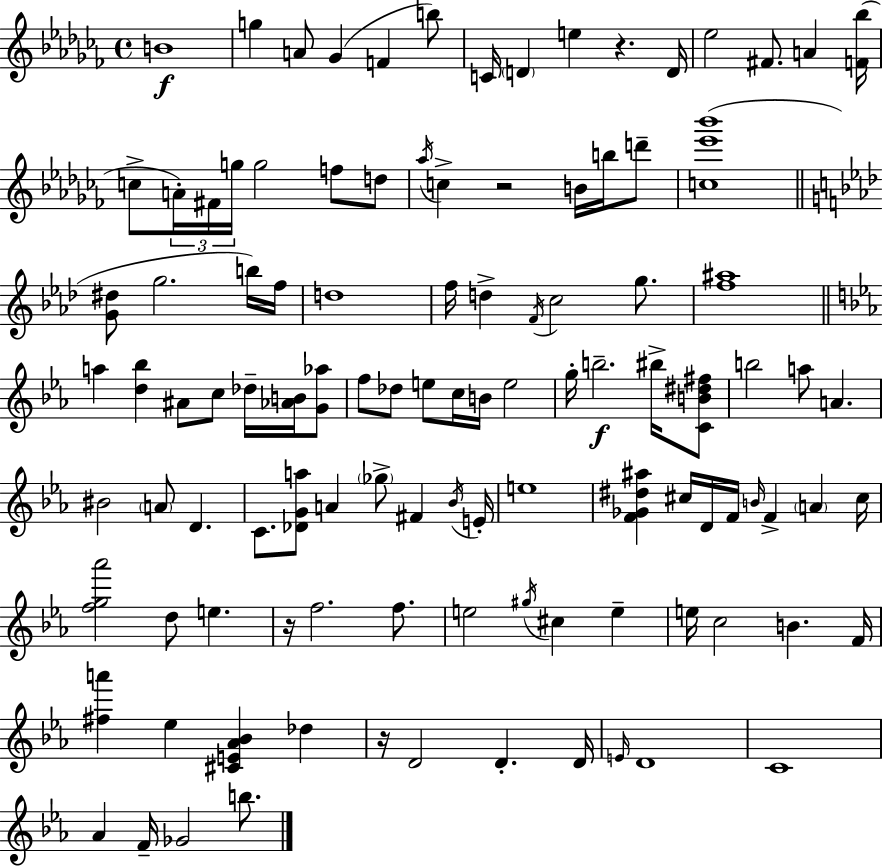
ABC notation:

X:1
T:
M:C
L:1/8
K:Abm
!f!=B8 | =g2 =A (_G2 =F2 =b) | =C/2 =D2 =e2 z3 =D/2 | e4 ^F3/2 =A2 ([=Fb]/2 |
!accent!=c (3.=A/2) ^F/2 =g/2 =g4 =f =d | {/a/2} !accent!=c2 z4 =B/2 =b/2 !tenuto!=d' | ([=ce'b']8 ||
K:Fm
[G^d] g6 =b/2) f/2 | =d8 | f/2 !accent!=d2 {/F/2} c4 g3/2 | [f^a]8 ||
K:Eb
=a2 [db]2 ^A c !tenuto!_d/2 [_A=B]/2 [G_a] | f _d =e c/2 =B/2 =e4 | .g/2 !f!!tenuto!=b6 !accent!^b/2 [C=B^d^f] | =b4 =a =A3 |
^B4 =A D3 | C3/2 [_DG=a] =A2 !accent!_g ^F2 {/B/2} .=E/2 | =e8 | [F_G^d^a]2 ^c/2 =D/2 F/2 {=B/2} !accent!F2 =A2 ^c/2 |
[fga']4 d =e3 | z/2 f6 f3/2 | =e4 {/^g/2} ^c2 !tenuto!=e2 | =e/2 c4 =B3 F/2 |
[^f=a']2 e2 [^C=E_AB]2 _d2 | z/2 D4 .D3 D/2 | {=E/2} D8 | C8 |
A2 !tenuto!F/2 _G4 =b3/2 |]